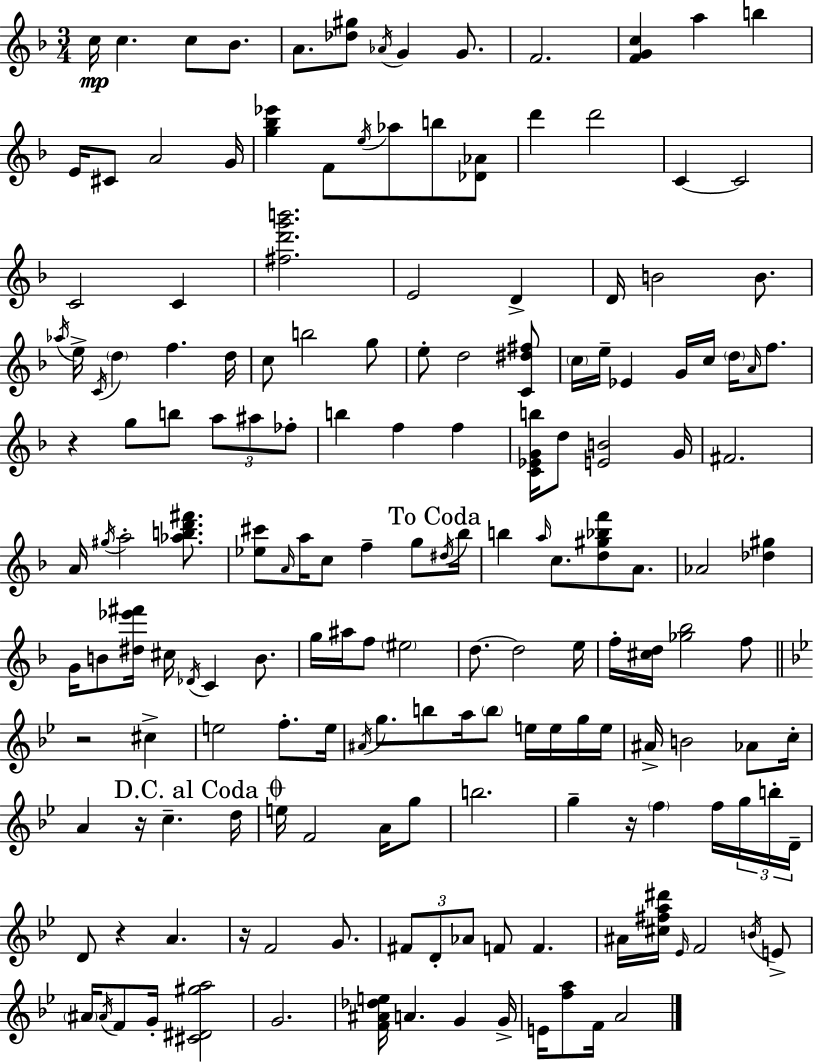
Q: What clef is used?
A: treble